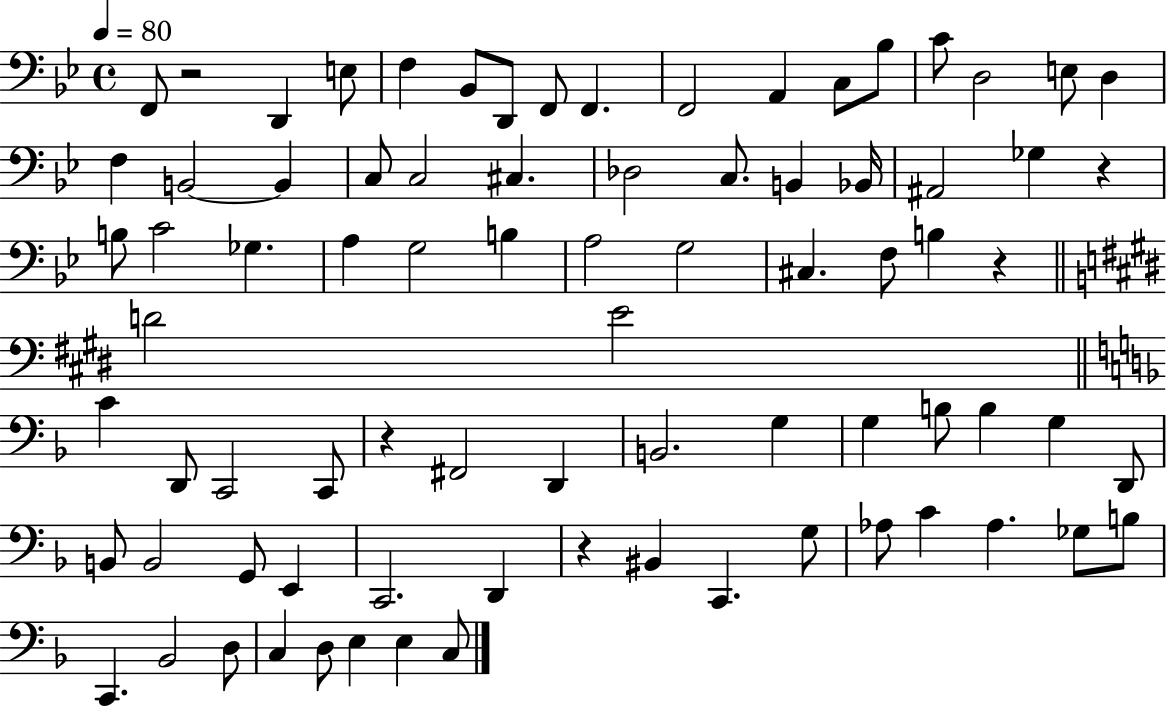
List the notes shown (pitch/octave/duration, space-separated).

F2/e R/h D2/q E3/e F3/q Bb2/e D2/e F2/e F2/q. F2/h A2/q C3/e Bb3/e C4/e D3/h E3/e D3/q F3/q B2/h B2/q C3/e C3/h C#3/q. Db3/h C3/e. B2/q Bb2/s A#2/h Gb3/q R/q B3/e C4/h Gb3/q. A3/q G3/h B3/q A3/h G3/h C#3/q. F3/e B3/q R/q D4/h E4/h C4/q D2/e C2/h C2/e R/q F#2/h D2/q B2/h. G3/q G3/q B3/e B3/q G3/q D2/e B2/e B2/h G2/e E2/q C2/h. D2/q R/q B#2/q C2/q. G3/e Ab3/e C4/q Ab3/q. Gb3/e B3/e C2/q. Bb2/h D3/e C3/q D3/e E3/q E3/q C3/e